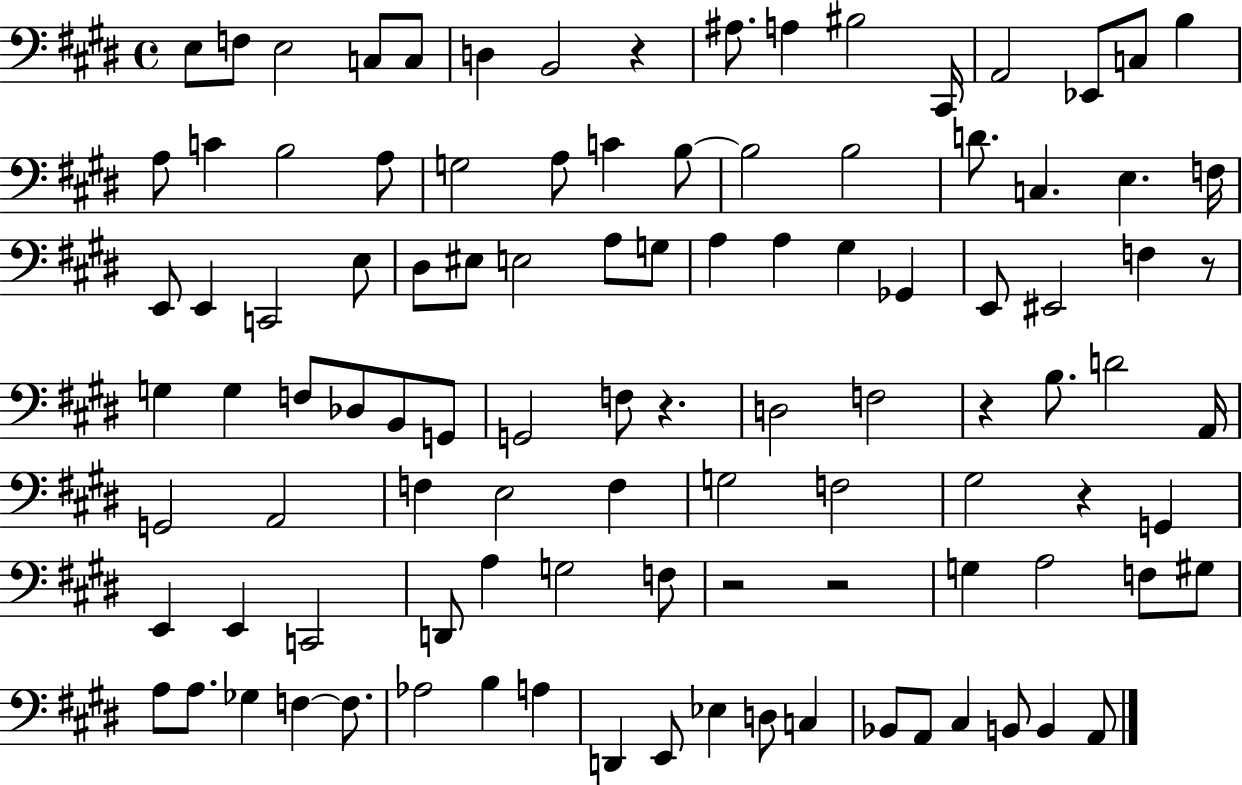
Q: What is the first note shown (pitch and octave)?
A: E3